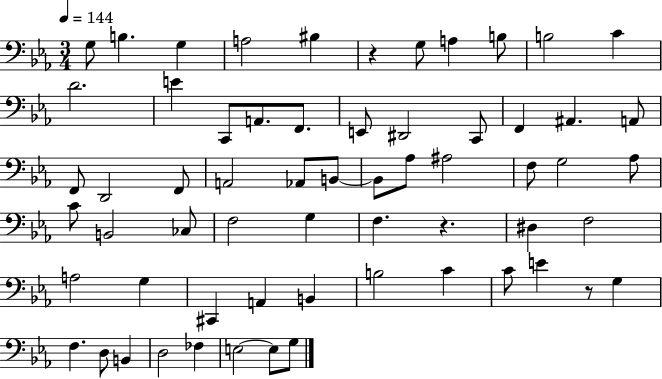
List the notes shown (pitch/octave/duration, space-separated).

G3/e B3/q. G3/q A3/h B#3/q R/q G3/e A3/q B3/e B3/h C4/q D4/h. E4/q C2/e A2/e. F2/e. E2/e D#2/h C2/e F2/q A#2/q. A2/e F2/e D2/h F2/e A2/h Ab2/e B2/e B2/e Ab3/e A#3/h F3/e G3/h Ab3/e C4/e B2/h Cb3/e F3/h G3/q F3/q. R/q. D#3/q F3/h A3/h G3/q C#2/q A2/q B2/q B3/h C4/q C4/e E4/q R/e G3/q F3/q. D3/e B2/q D3/h Fb3/q E3/h E3/e G3/e